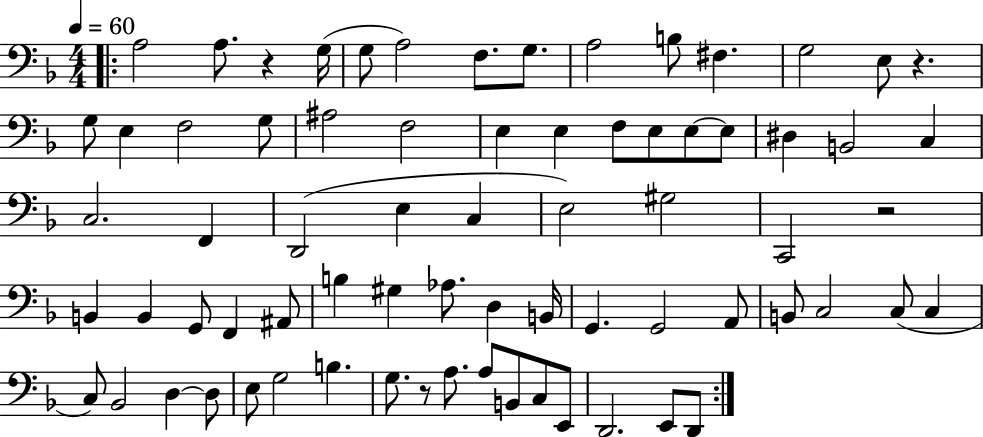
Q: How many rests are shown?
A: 4